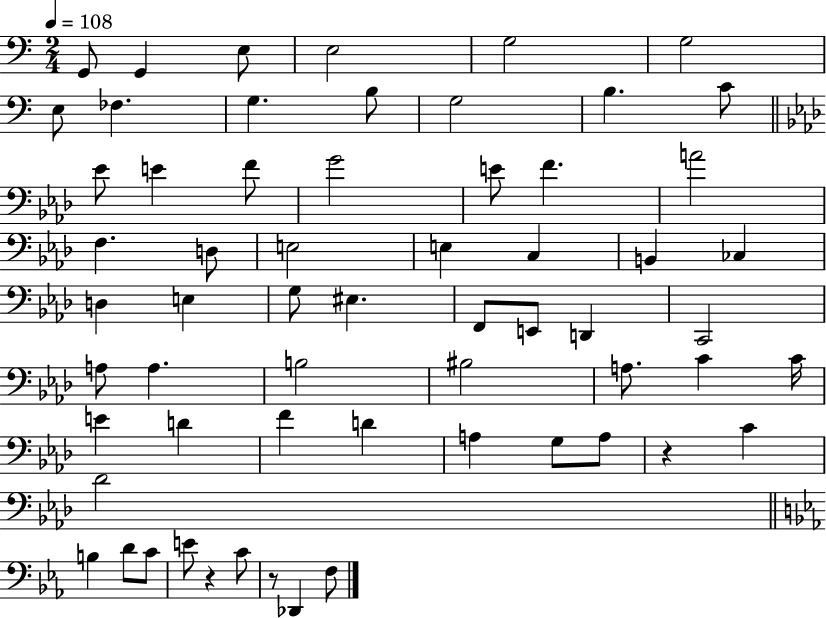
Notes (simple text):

G2/e G2/q E3/e E3/h G3/h G3/h E3/e Fb3/q. G3/q. B3/e G3/h B3/q. C4/e Eb4/e E4/q F4/e G4/h E4/e F4/q. A4/h F3/q. D3/e E3/h E3/q C3/q B2/q Cb3/q D3/q E3/q G3/e E#3/q. F2/e E2/e D2/q C2/h A3/e A3/q. B3/h B#3/h A3/e. C4/q C4/s E4/q D4/q F4/q D4/q A3/q G3/e A3/e R/q C4/q Db4/h B3/q D4/e C4/e E4/e R/q C4/e R/e Db2/q F3/e